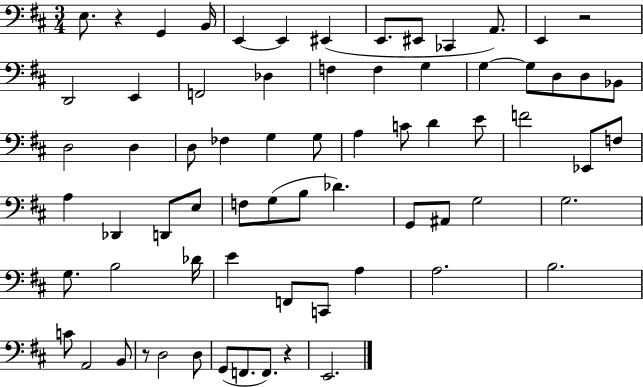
{
  \clef bass
  \numericTimeSignature
  \time 3/4
  \key d \major
  e8. r4 g,4 b,16 | e,4~ e,4 eis,4( | e,8. eis,8 ces,4 a,8.) | e,4 r2 | \break d,2 e,4 | f,2 des4 | f4 f4 g4 | g4~ g8 d8 d8 bes,8 | \break d2 d4 | d8 fes4 g4 g8 | a4 c'8 d'4 e'8 | f'2 ees,8 f8 | \break a4 des,4 d,8 e8 | f8 g8( b8 des'4.) | g,8 ais,8 g2 | g2. | \break g8. b2 des'16 | e'4 f,8 c,8 a4 | a2. | b2. | \break c'8 a,2 b,8 | r8 d2 d8 | g,8( f,8. f,8.) r4 | e,2. | \break \bar "|."
}